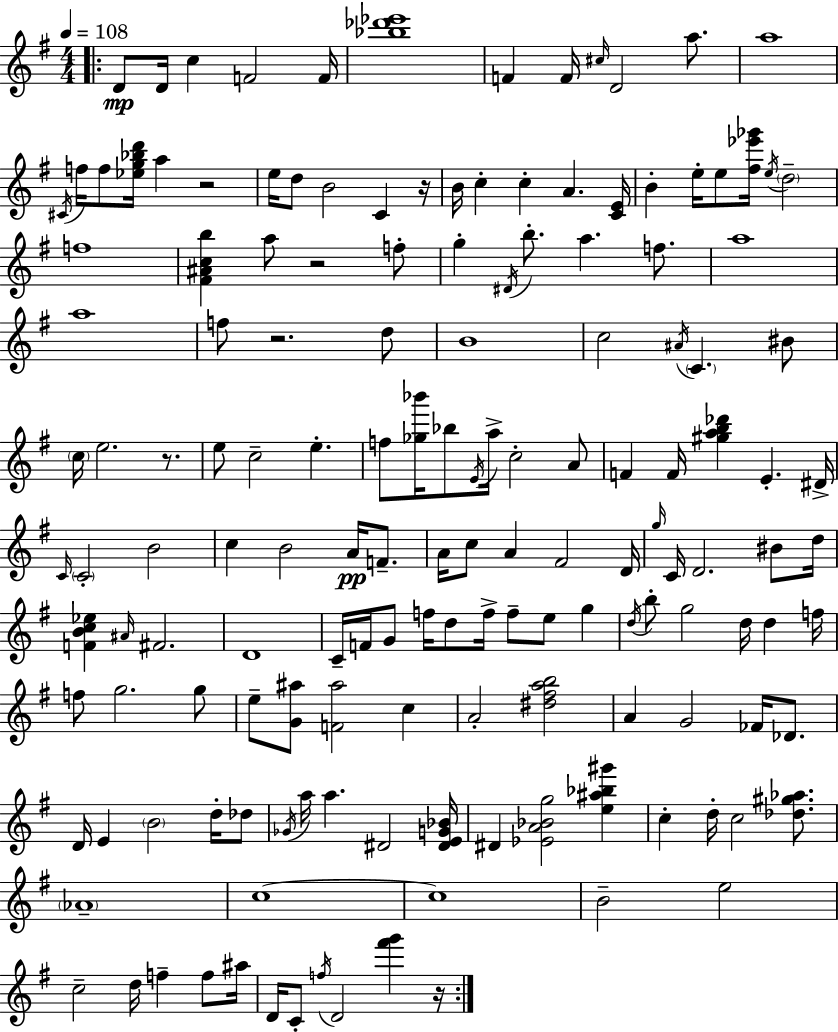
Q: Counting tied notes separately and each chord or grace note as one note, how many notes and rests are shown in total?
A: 154